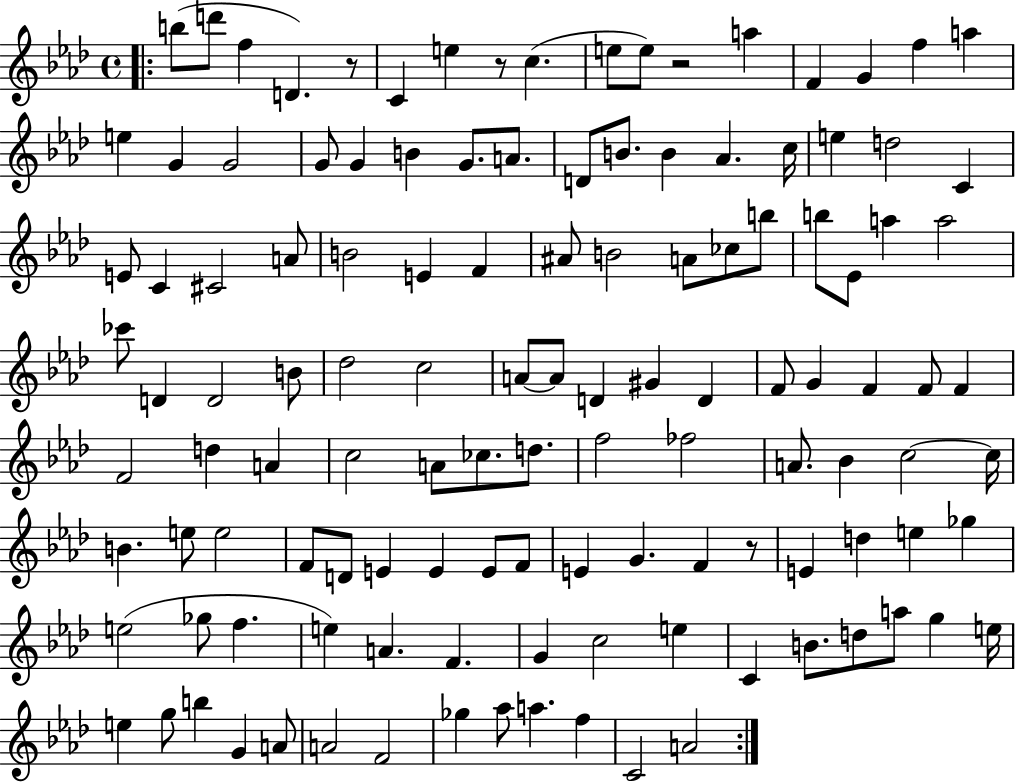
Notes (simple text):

B5/e D6/e F5/q D4/q. R/e C4/q E5/q R/e C5/q. E5/e E5/e R/h A5/q F4/q G4/q F5/q A5/q E5/q G4/q G4/h G4/e G4/q B4/q G4/e. A4/e. D4/e B4/e. B4/q Ab4/q. C5/s E5/q D5/h C4/q E4/e C4/q C#4/h A4/e B4/h E4/q F4/q A#4/e B4/h A4/e Cb5/e B5/e B5/e Eb4/e A5/q A5/h Cb6/e D4/q D4/h B4/e Db5/h C5/h A4/e A4/e D4/q G#4/q D4/q F4/e G4/q F4/q F4/e F4/q F4/h D5/q A4/q C5/h A4/e Cb5/e. D5/e. F5/h Fb5/h A4/e. Bb4/q C5/h C5/s B4/q. E5/e E5/h F4/e D4/e E4/q E4/q E4/e F4/e E4/q G4/q. F4/q R/e E4/q D5/q E5/q Gb5/q E5/h Gb5/e F5/q. E5/q A4/q. F4/q. G4/q C5/h E5/q C4/q B4/e. D5/e A5/e G5/q E5/s E5/q G5/e B5/q G4/q A4/e A4/h F4/h Gb5/q Ab5/e A5/q. F5/q C4/h A4/h